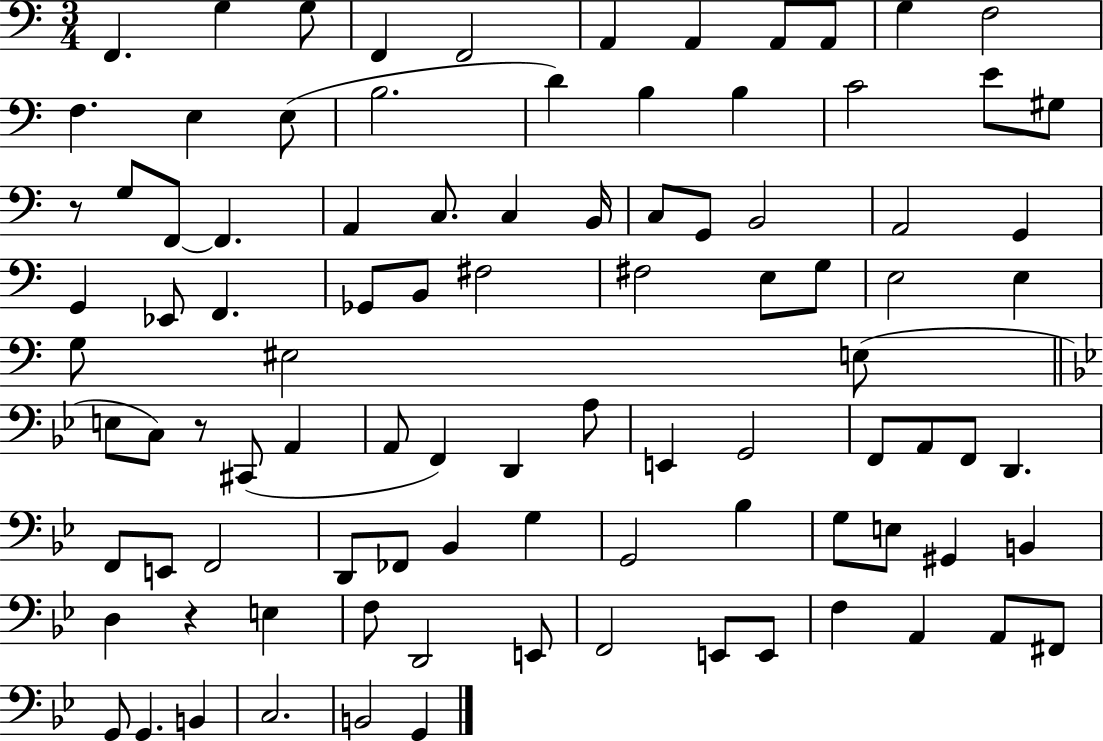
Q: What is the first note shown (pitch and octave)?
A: F2